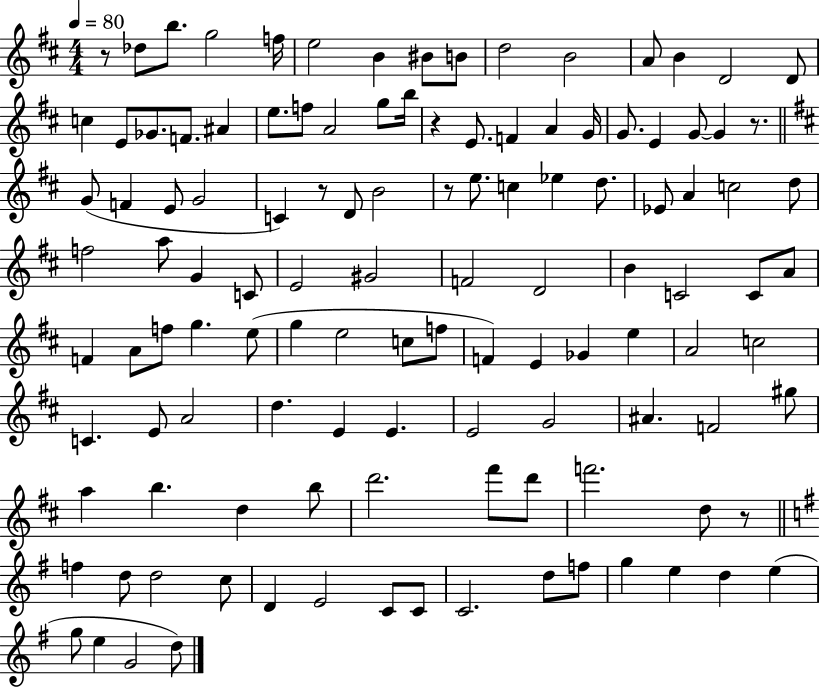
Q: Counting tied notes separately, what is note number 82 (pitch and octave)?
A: G4